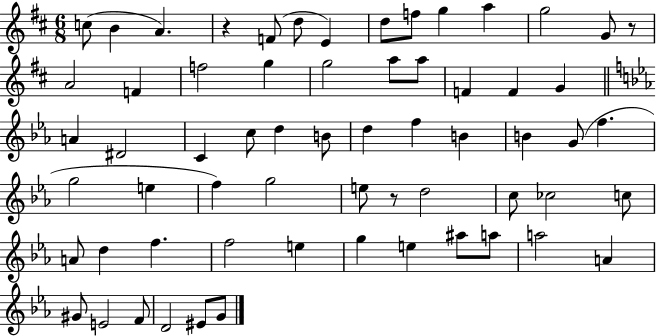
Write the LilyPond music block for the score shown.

{
  \clef treble
  \numericTimeSignature
  \time 6/8
  \key d \major
  c''8( b'4 a'4.) | r4 f'8( d''8 e'4) | d''8 f''8 g''4 a''4 | g''2 g'8 r8 | \break a'2 f'4 | f''2 g''4 | g''2 a''8 a''8 | f'4 f'4 g'4 | \break \bar "||" \break \key c \minor a'4 dis'2 | c'4 c''8 d''4 b'8 | d''4 f''4 b'4 | b'4 g'8( f''4. | \break g''2 e''4 | f''4) g''2 | e''8 r8 d''2 | c''8 ces''2 c''8 | \break a'8 d''4 f''4. | f''2 e''4 | g''4 e''4 ais''8 a''8 | a''2 a'4 | \break gis'8 e'2 f'8 | d'2 eis'8 g'8 | \bar "|."
}